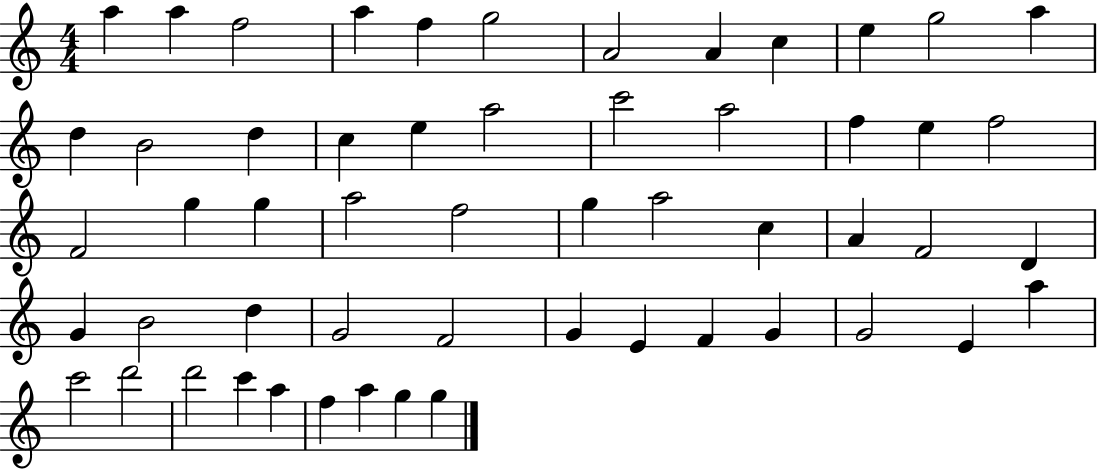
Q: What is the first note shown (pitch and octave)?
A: A5